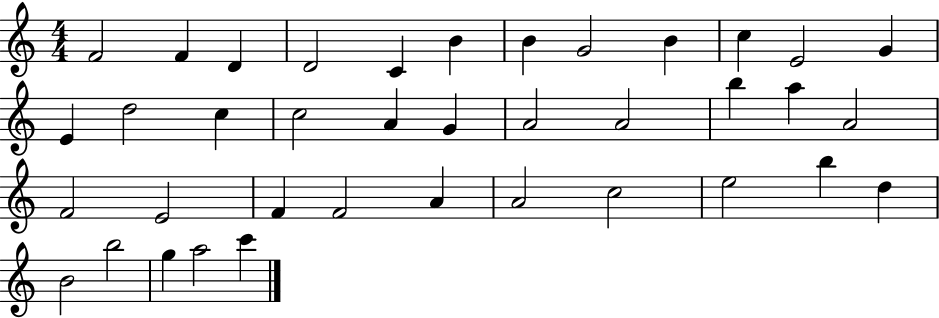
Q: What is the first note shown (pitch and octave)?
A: F4